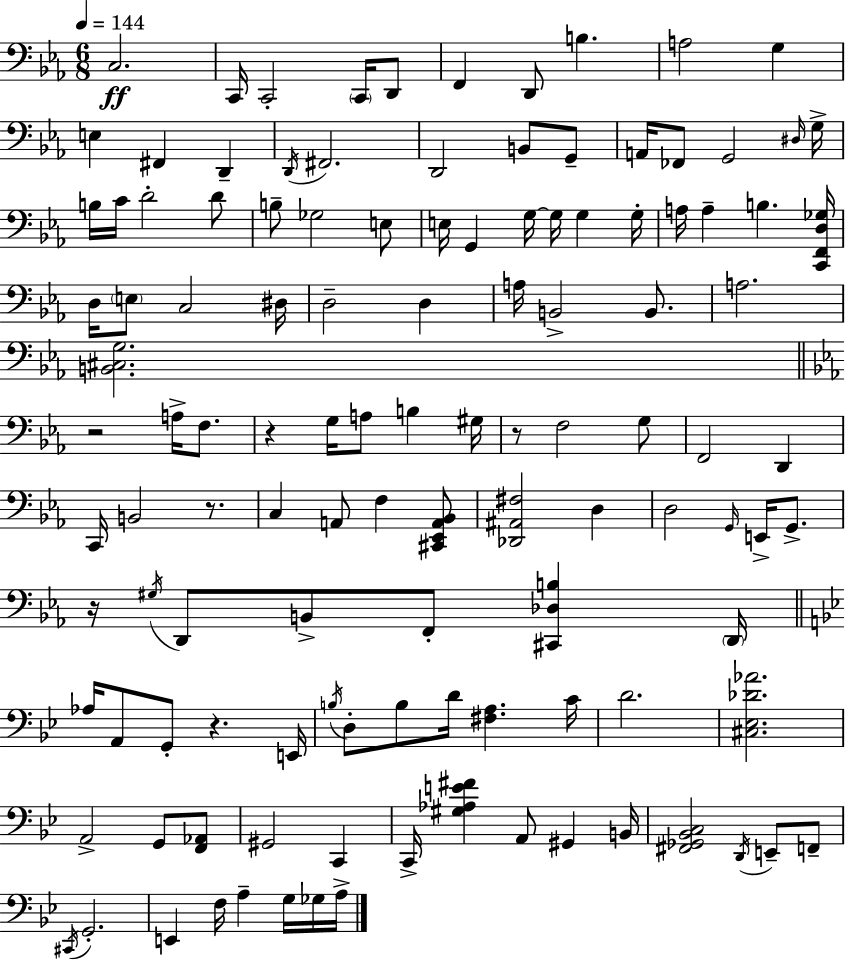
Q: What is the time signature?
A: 6/8